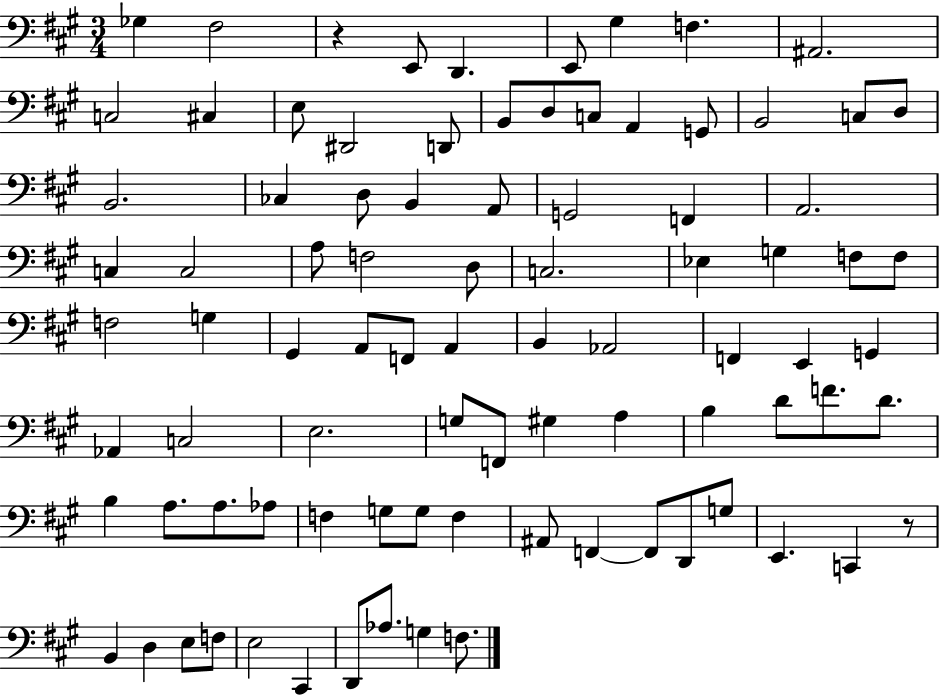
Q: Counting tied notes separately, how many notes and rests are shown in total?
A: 88